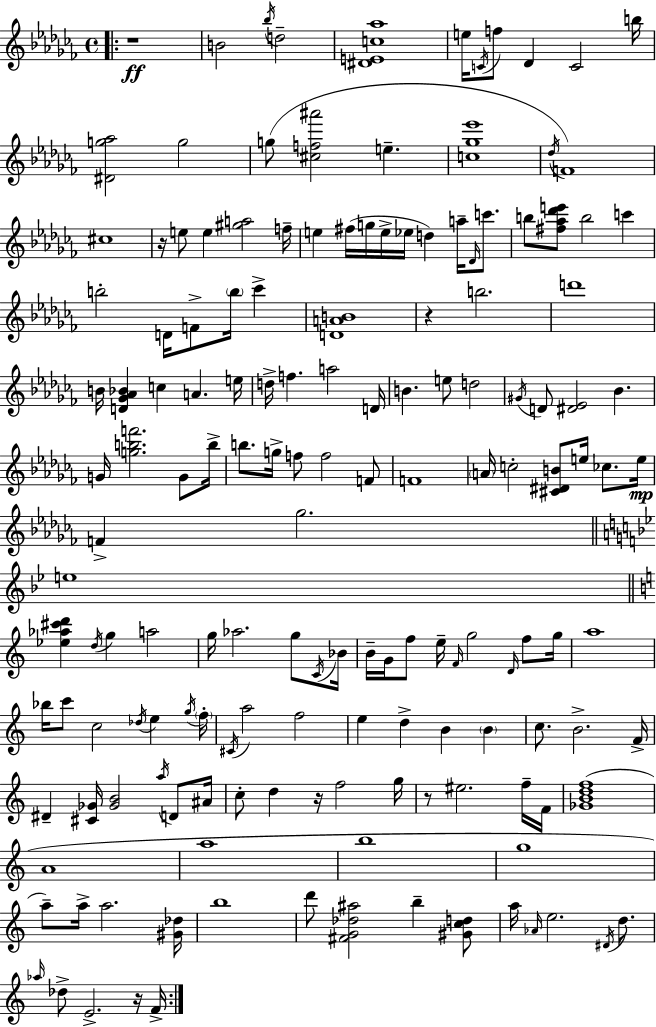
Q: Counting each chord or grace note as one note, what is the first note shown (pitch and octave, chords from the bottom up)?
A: B4